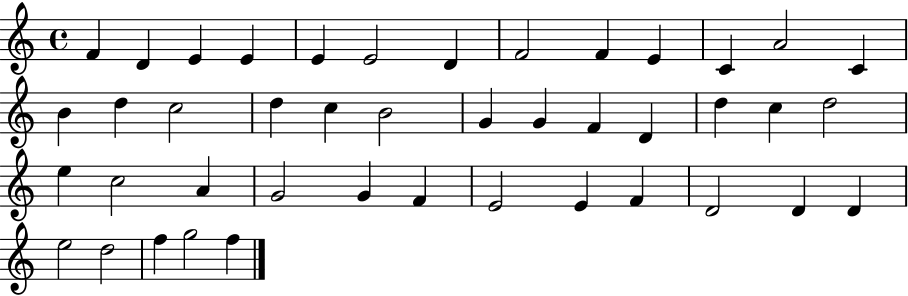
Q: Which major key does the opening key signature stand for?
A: C major